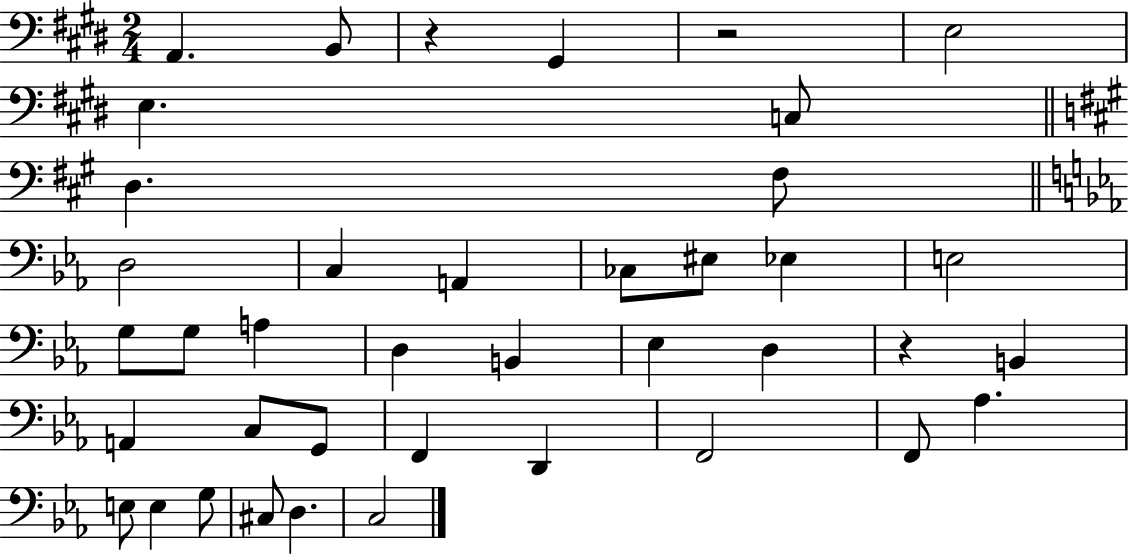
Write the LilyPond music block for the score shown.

{
  \clef bass
  \numericTimeSignature
  \time 2/4
  \key e \major
  a,4. b,8 | r4 gis,4 | r2 | e2 | \break e4. c8 | \bar "||" \break \key a \major d4. fis8 | \bar "||" \break \key ees \major d2 | c4 a,4 | ces8 eis8 ees4 | e2 | \break g8 g8 a4 | d4 b,4 | ees4 d4 | r4 b,4 | \break a,4 c8 g,8 | f,4 d,4 | f,2 | f,8 aes4. | \break e8 e4 g8 | cis8 d4. | c2 | \bar "|."
}